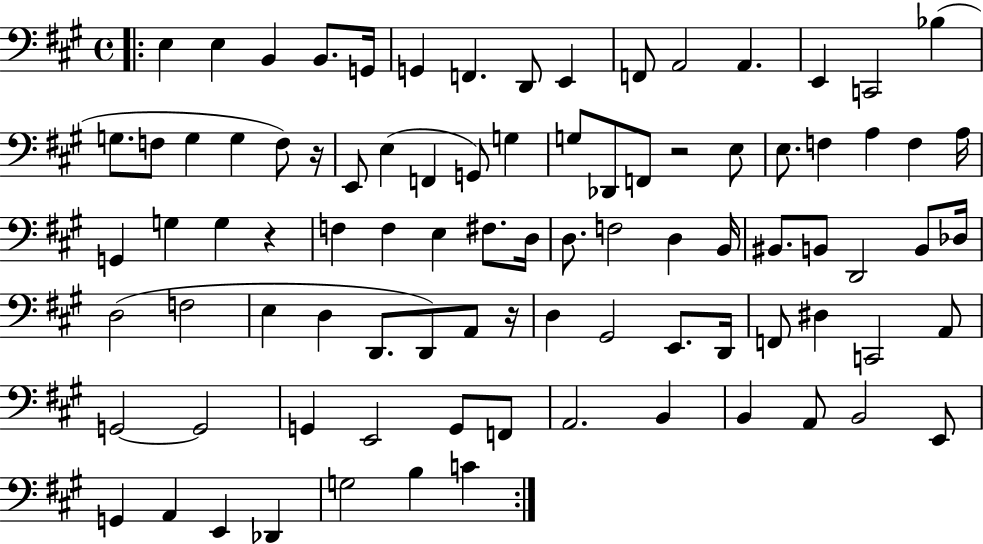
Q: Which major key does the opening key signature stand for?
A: A major